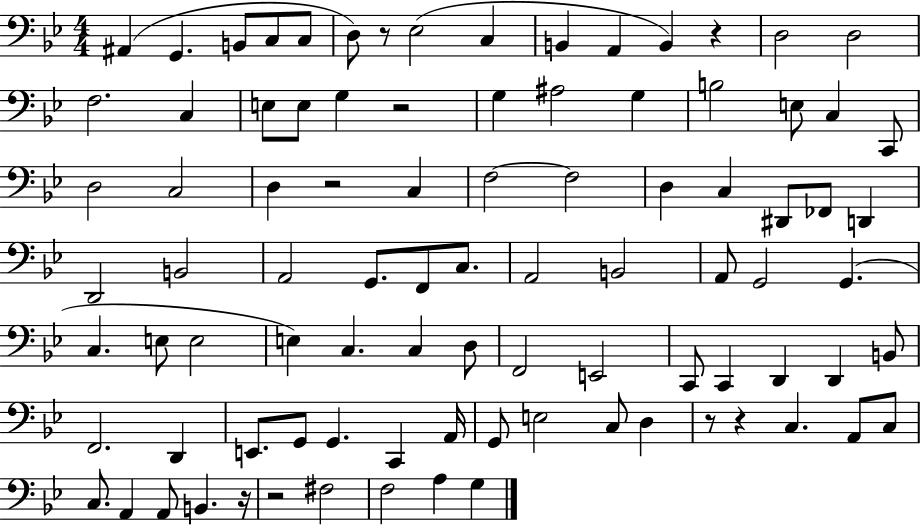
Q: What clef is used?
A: bass